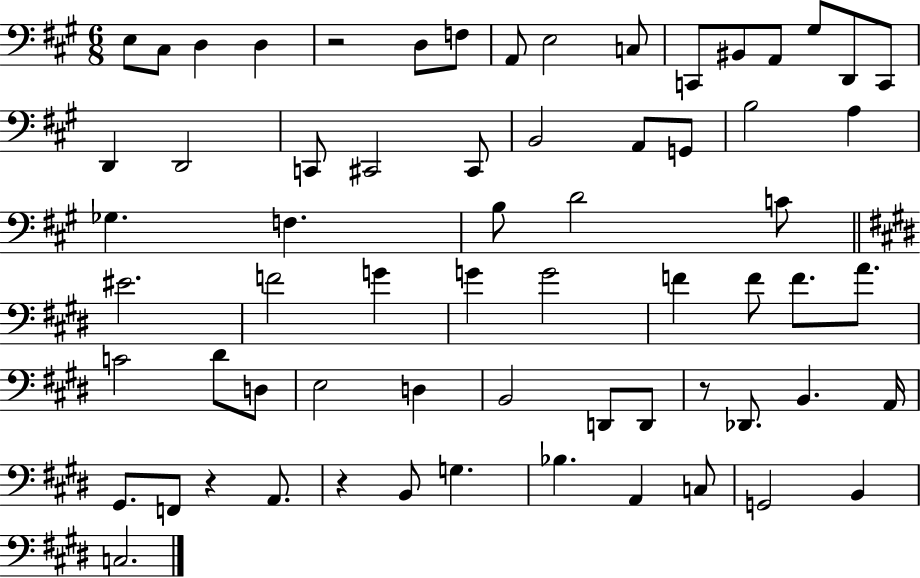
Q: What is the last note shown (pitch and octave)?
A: C3